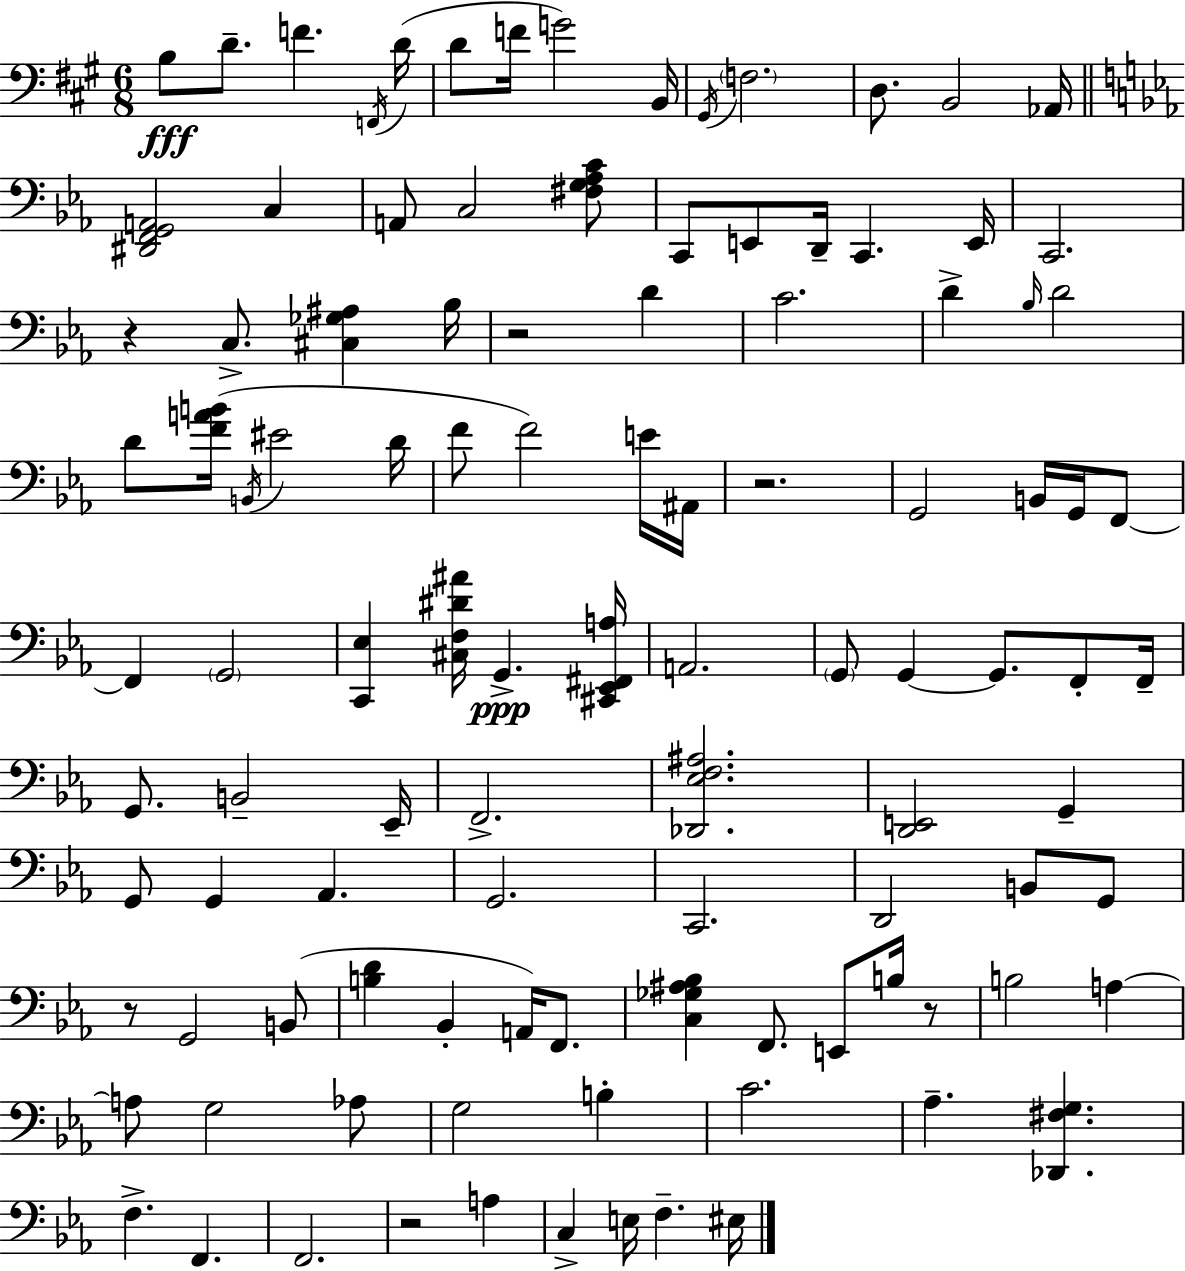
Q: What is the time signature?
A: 6/8